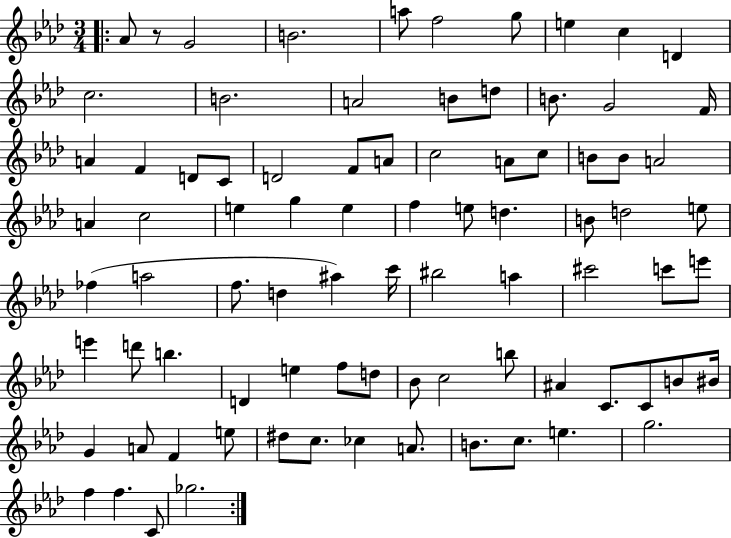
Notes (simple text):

Ab4/e R/e G4/h B4/h. A5/e F5/h G5/e E5/q C5/q D4/q C5/h. B4/h. A4/h B4/e D5/e B4/e. G4/h F4/s A4/q F4/q D4/e C4/e D4/h F4/e A4/e C5/h A4/e C5/e B4/e B4/e A4/h A4/q C5/h E5/q G5/q E5/q F5/q E5/e D5/q. B4/e D5/h E5/e Fb5/q A5/h F5/e. D5/q A#5/q C6/s B#5/h A5/q C#6/h C6/e E6/e E6/q D6/e B5/q. D4/q E5/q F5/e D5/e Bb4/e C5/h B5/e A#4/q C4/e. C4/e B4/e B#4/s G4/q A4/e F4/q E5/e D#5/e C5/e. Cb5/q A4/e. B4/e. C5/e. E5/q. G5/h. F5/q F5/q. C4/e Gb5/h.